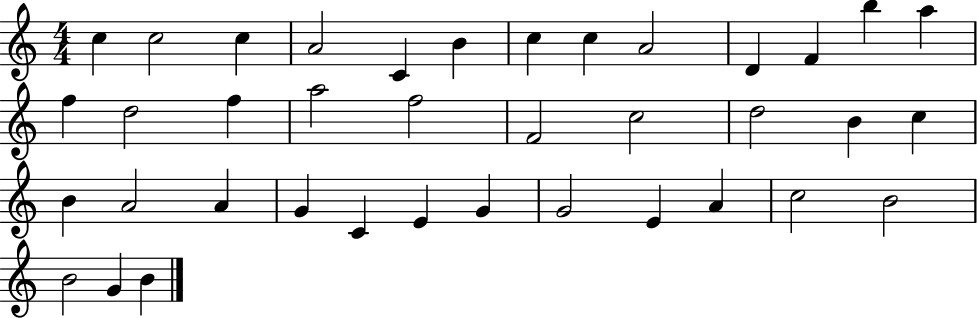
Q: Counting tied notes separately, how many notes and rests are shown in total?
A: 38